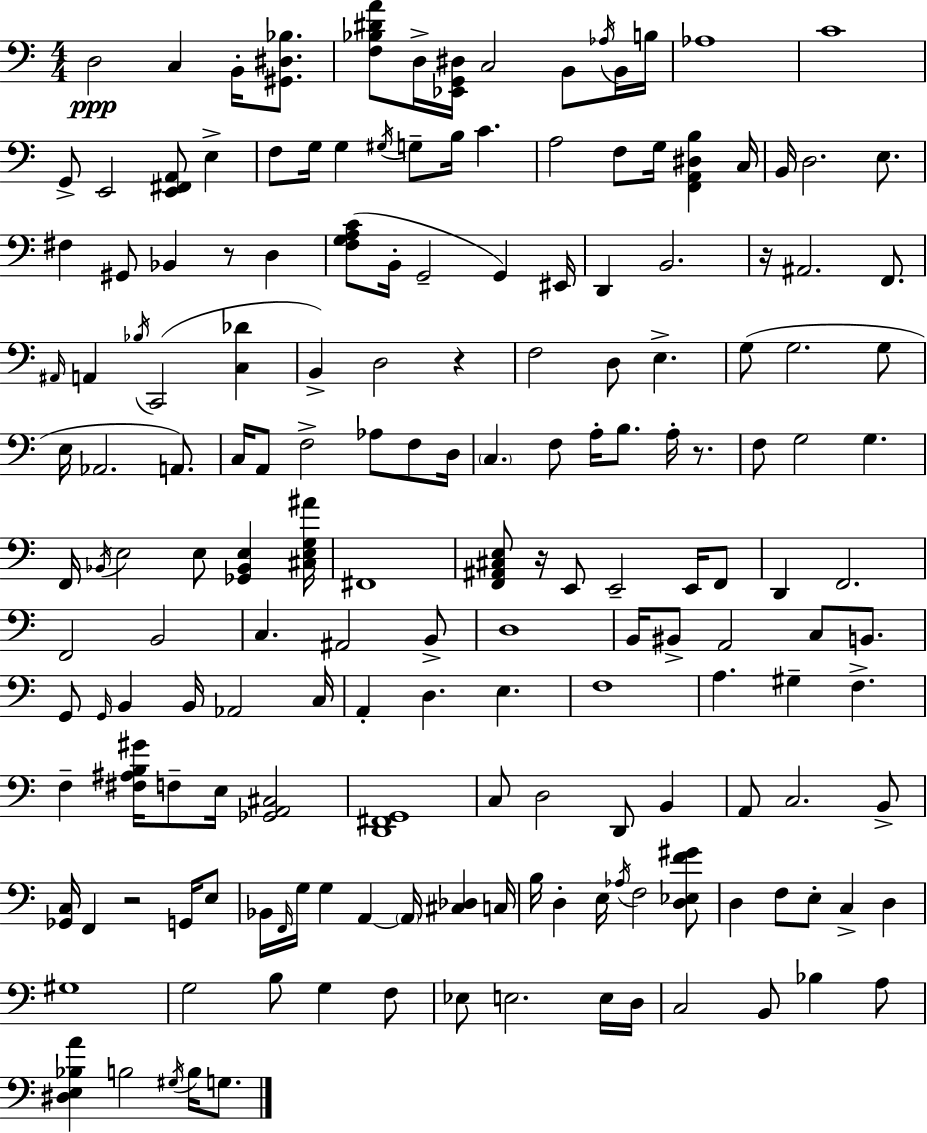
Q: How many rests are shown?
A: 6